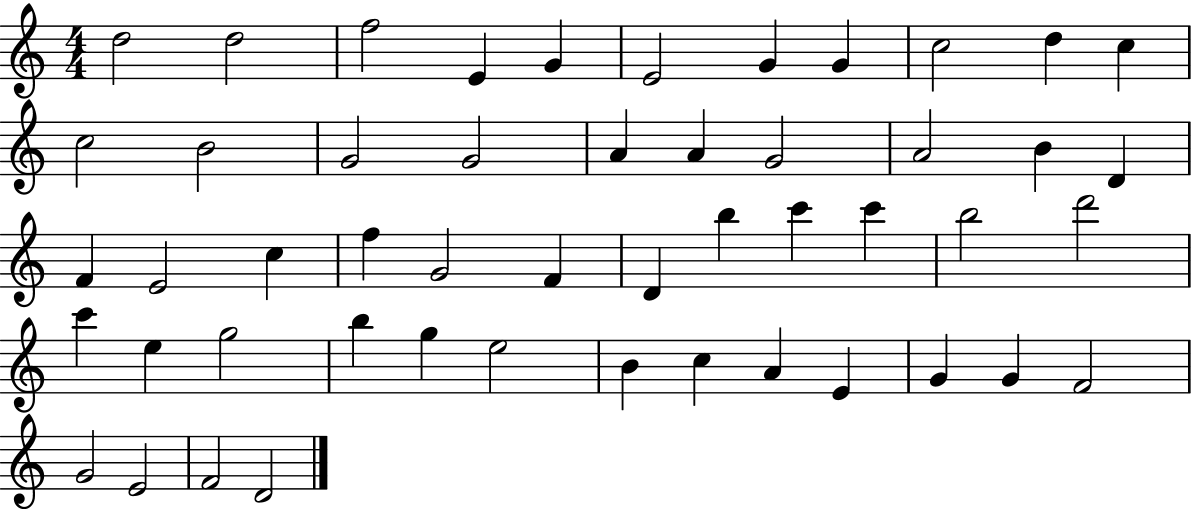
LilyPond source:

{
  \clef treble
  \numericTimeSignature
  \time 4/4
  \key c \major
  d''2 d''2 | f''2 e'4 g'4 | e'2 g'4 g'4 | c''2 d''4 c''4 | \break c''2 b'2 | g'2 g'2 | a'4 a'4 g'2 | a'2 b'4 d'4 | \break f'4 e'2 c''4 | f''4 g'2 f'4 | d'4 b''4 c'''4 c'''4 | b''2 d'''2 | \break c'''4 e''4 g''2 | b''4 g''4 e''2 | b'4 c''4 a'4 e'4 | g'4 g'4 f'2 | \break g'2 e'2 | f'2 d'2 | \bar "|."
}